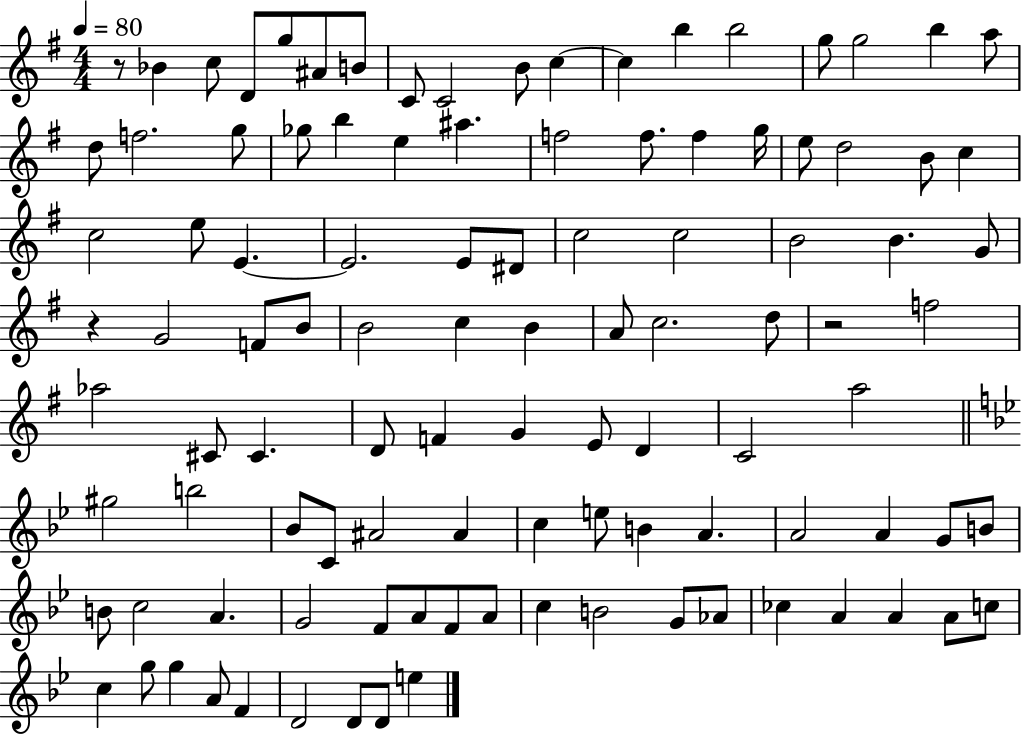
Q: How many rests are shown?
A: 3